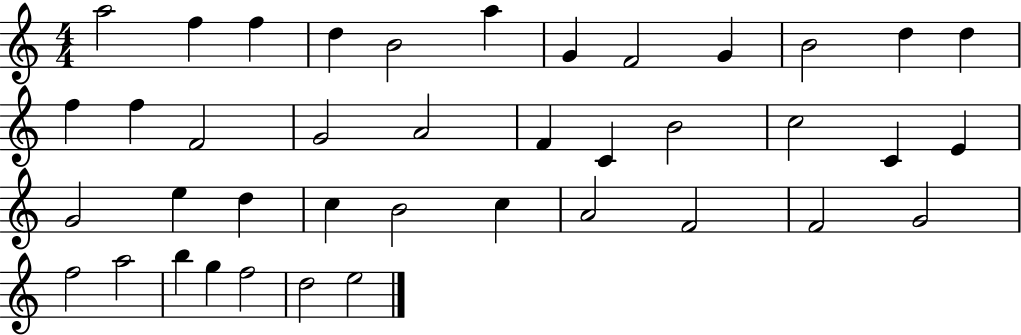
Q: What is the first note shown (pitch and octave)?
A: A5